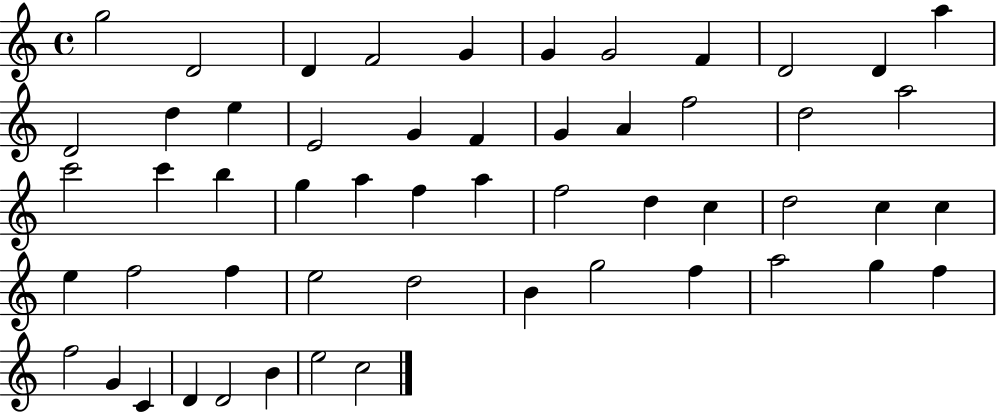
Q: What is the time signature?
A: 4/4